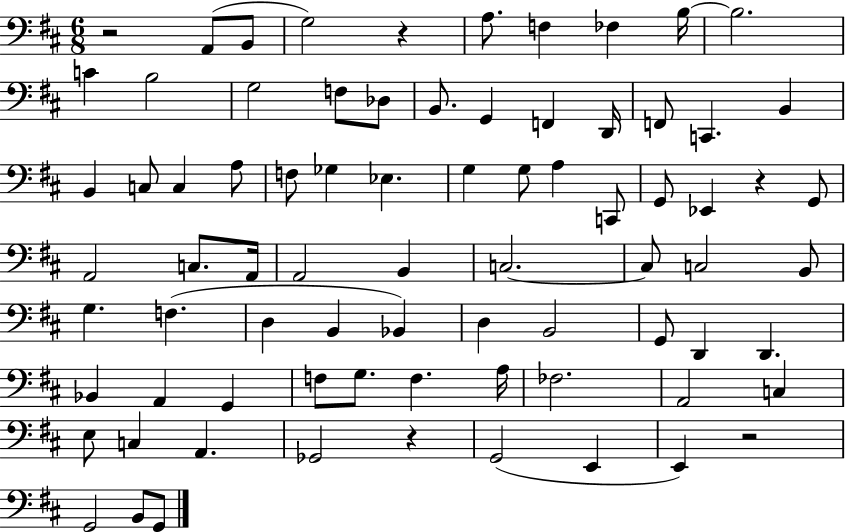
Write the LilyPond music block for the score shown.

{
  \clef bass
  \numericTimeSignature
  \time 6/8
  \key d \major
  r2 a,8( b,8 | g2) r4 | a8. f4 fes4 b16~ | b2. | \break c'4 b2 | g2 f8 des8 | b,8. g,4 f,4 d,16 | f,8 c,4. b,4 | \break b,4 c8 c4 a8 | f8 ges4 ees4. | g4 g8 a4 c,8 | g,8 ees,4 r4 g,8 | \break a,2 c8. a,16 | a,2 b,4 | c2.~ | c8 c2 b,8 | \break g4. f4.( | d4 b,4 bes,4) | d4 b,2 | g,8 d,4 d,4. | \break bes,4 a,4 g,4 | f8 g8. f4. a16 | fes2. | a,2 c4 | \break e8 c4 a,4. | ges,2 r4 | g,2( e,4 | e,4) r2 | \break g,2 b,8 g,8 | \bar "|."
}